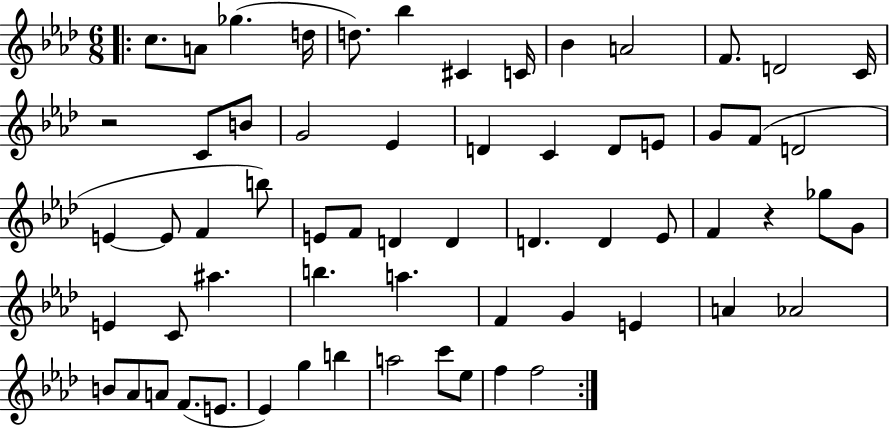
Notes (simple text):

C5/e. A4/e Gb5/q. D5/s D5/e. Bb5/q C#4/q C4/s Bb4/q A4/h F4/e. D4/h C4/s R/h C4/e B4/e G4/h Eb4/q D4/q C4/q D4/e E4/e G4/e F4/e D4/h E4/q E4/e F4/q B5/e E4/e F4/e D4/q D4/q D4/q. D4/q Eb4/e F4/q R/q Gb5/e G4/e E4/q C4/e A#5/q. B5/q. A5/q. F4/q G4/q E4/q A4/q Ab4/h B4/e Ab4/e A4/e F4/e. E4/e. Eb4/q G5/q B5/q A5/h C6/e Eb5/e F5/q F5/h